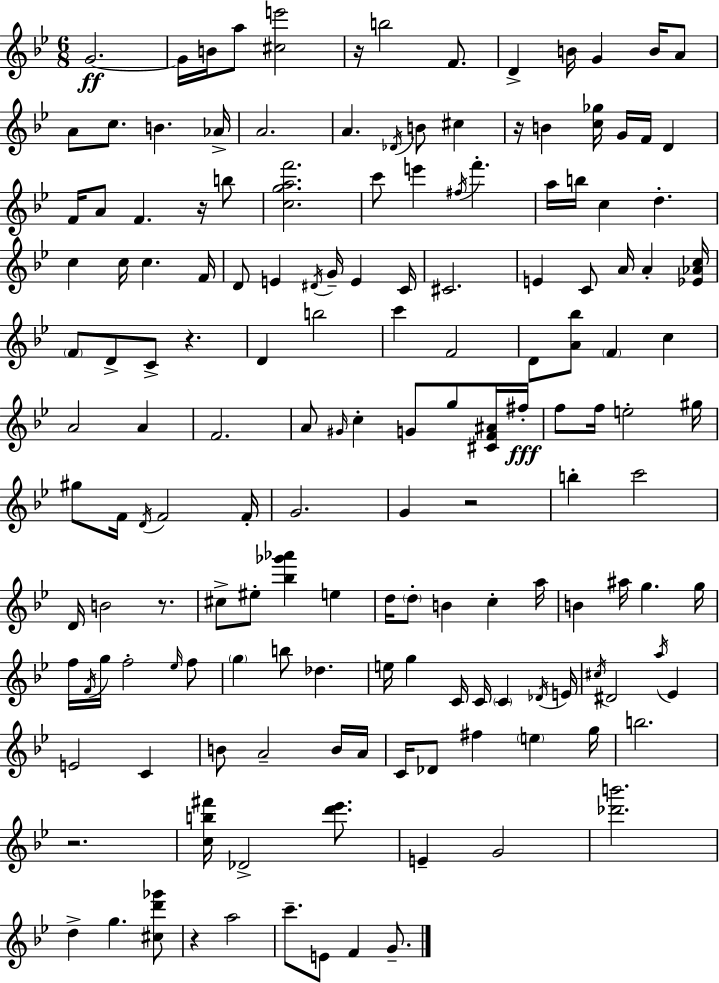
{
  \clef treble
  \numericTimeSignature
  \time 6/8
  \key bes \major
  g'2.~\ff | g'16 b'16 a''8 <cis'' e'''>2 | r16 b''2 f'8. | d'4-> b'16 g'4 b'16 a'8 | \break a'8 c''8. b'4. aes'16-> | a'2. | a'4. \acciaccatura { des'16 } b'8 cis''4 | r16 b'4 <c'' ges''>16 g'16 f'16 d'4 | \break f'16 a'8 f'4. r16 b''8 | <c'' g'' a'' f'''>2. | c'''8 e'''4 \acciaccatura { fis''16 } f'''4.-. | a''16 b''16 c''4 d''4.-. | \break c''4 c''16 c''4. f'16 | d'8 e'4 \acciaccatura { dis'16 } g'16-- e'4 c'16 | cis'2. | e'4 c'8 a'16 a'4-. <ees' aes' c''>16 | \break \parenthesize f'8 d'8-> c'8-> r4. | d'4 b''2 | c'''4 f'2 | d'8 <a' bes''>8 \parenthesize f'4 c''4 | \break a'2 a'4 | f'2. | a'8 \grace { gis'16 } c''4-. g'8 g''8 <cis' f' ais'>16 fis''16-.\fff | f''8 f''16 e''2-. gis''16 | \break gis''8 f'16 \acciaccatura { d'16 } f'2 f'16-. | g'2. | g'4 r2 | b''4-. c'''2 | \break d'16 b'2 r8. | cis''8-> eis''8-. <bes'' ges''' aes'''>4 e''4 | d''16 \parenthesize d''8-. b'4 c''4-. a''16 | b'4 ais''16 g''4. g''16 | \break f''16 \acciaccatura { f'16 } g''16 f''2-. \grace { ees''16 } f''8 | \parenthesize g''4 b''8 des''4. | e''16 g''4 c'16 c'16 \parenthesize c'4 \acciaccatura { des'16 } e'16 | \acciaccatura { cis''16 } dis'2 \acciaccatura { a''16 } ees'4 | \break e'2 c'4 | b'8 a'2-- b'16 a'16 | c'16 des'8 fis''4 \parenthesize e''4 g''16 | b''2. | \break r2. | <c'' b'' fis'''>16 des'2-> <d''' ees'''>8. | e'4-- g'2 | <des''' b'''>2. | \break d''4-> g''4. <cis'' d''' ges'''>8 | r4 a''2 | c'''8.-- e'8 f'4 g'8.-- | \bar "|."
}